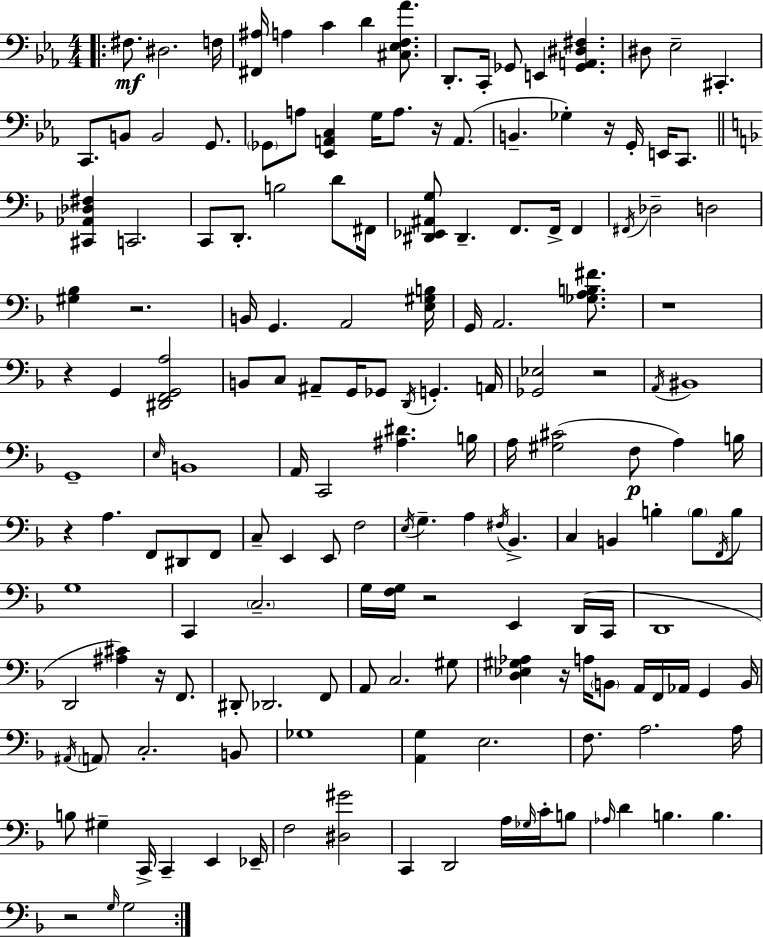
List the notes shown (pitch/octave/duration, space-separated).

F#3/e. D#3/h. F3/s [F#2,A#3]/s A3/q C4/q D4/q [C#3,Eb3,F3,Ab4]/e. D2/e. C2/s Gb2/e E2/q [Gb2,A2,D#3,F#3]/q. D#3/e Eb3/h C#2/q. C2/e. B2/e B2/h G2/e. Gb2/e A3/e [Eb2,A2,C3]/q G3/s A3/e. R/s A2/e. B2/q. Gb3/q R/s G2/s E2/s C2/e. [C#2,Ab2,Db3,F#3]/q C2/h. C2/e D2/e. B3/h D4/e F#2/s [D#2,Eb2,A#2,G3]/e D#2/q. F2/e. F2/s F2/q {F#2/s} Db3/h D3/h [G#3,Bb3]/q R/h. B2/s G2/q. A2/h [E3,G#3,B3]/s G2/s A2/h. [Gb3,A3,B3,F#4]/e. R/w R/q G2/q [D#2,F2,G2,A3]/h B2/e C3/e A#2/e G2/s Gb2/e {D2/s} G2/q. A2/s [Gb2,Eb3]/h R/h {A2/s} B#2/w G2/w {E3/s} B2/w A2/s C2/h [A#3,D#4]/q. B3/s A3/s [G#3,C#4]/h F3/e A3/q B3/s R/q A3/q. F2/e D#2/e F2/e C3/e E2/q E2/e F3/h {E3/s} G3/q. A3/q {F#3/s} Bb2/q. C3/q B2/q B3/q B3/e {F2/s} B3/e G3/w C2/q C3/h. G3/s [F3,G3]/s R/h E2/q D2/s C2/s D2/w D2/h [A#3,C#4]/q R/s F2/e. D#2/e Db2/h. F2/e A2/e C3/h. G#3/e [D3,Eb3,G#3,Ab3]/q R/s A3/s B2/e A2/s F2/s Ab2/s G2/q B2/s {A#2/s} A2/e C3/h. B2/e Gb3/w [A2,G3]/q E3/h. F3/e. A3/h. A3/s B3/e G#3/q C2/s C2/q E2/q Eb2/s F3/h [D#3,G#4]/h C2/q D2/h A3/s {Gb3/s} C4/s B3/e {Ab3/s} D4/q B3/q. B3/q. R/h {G3/s} G3/h